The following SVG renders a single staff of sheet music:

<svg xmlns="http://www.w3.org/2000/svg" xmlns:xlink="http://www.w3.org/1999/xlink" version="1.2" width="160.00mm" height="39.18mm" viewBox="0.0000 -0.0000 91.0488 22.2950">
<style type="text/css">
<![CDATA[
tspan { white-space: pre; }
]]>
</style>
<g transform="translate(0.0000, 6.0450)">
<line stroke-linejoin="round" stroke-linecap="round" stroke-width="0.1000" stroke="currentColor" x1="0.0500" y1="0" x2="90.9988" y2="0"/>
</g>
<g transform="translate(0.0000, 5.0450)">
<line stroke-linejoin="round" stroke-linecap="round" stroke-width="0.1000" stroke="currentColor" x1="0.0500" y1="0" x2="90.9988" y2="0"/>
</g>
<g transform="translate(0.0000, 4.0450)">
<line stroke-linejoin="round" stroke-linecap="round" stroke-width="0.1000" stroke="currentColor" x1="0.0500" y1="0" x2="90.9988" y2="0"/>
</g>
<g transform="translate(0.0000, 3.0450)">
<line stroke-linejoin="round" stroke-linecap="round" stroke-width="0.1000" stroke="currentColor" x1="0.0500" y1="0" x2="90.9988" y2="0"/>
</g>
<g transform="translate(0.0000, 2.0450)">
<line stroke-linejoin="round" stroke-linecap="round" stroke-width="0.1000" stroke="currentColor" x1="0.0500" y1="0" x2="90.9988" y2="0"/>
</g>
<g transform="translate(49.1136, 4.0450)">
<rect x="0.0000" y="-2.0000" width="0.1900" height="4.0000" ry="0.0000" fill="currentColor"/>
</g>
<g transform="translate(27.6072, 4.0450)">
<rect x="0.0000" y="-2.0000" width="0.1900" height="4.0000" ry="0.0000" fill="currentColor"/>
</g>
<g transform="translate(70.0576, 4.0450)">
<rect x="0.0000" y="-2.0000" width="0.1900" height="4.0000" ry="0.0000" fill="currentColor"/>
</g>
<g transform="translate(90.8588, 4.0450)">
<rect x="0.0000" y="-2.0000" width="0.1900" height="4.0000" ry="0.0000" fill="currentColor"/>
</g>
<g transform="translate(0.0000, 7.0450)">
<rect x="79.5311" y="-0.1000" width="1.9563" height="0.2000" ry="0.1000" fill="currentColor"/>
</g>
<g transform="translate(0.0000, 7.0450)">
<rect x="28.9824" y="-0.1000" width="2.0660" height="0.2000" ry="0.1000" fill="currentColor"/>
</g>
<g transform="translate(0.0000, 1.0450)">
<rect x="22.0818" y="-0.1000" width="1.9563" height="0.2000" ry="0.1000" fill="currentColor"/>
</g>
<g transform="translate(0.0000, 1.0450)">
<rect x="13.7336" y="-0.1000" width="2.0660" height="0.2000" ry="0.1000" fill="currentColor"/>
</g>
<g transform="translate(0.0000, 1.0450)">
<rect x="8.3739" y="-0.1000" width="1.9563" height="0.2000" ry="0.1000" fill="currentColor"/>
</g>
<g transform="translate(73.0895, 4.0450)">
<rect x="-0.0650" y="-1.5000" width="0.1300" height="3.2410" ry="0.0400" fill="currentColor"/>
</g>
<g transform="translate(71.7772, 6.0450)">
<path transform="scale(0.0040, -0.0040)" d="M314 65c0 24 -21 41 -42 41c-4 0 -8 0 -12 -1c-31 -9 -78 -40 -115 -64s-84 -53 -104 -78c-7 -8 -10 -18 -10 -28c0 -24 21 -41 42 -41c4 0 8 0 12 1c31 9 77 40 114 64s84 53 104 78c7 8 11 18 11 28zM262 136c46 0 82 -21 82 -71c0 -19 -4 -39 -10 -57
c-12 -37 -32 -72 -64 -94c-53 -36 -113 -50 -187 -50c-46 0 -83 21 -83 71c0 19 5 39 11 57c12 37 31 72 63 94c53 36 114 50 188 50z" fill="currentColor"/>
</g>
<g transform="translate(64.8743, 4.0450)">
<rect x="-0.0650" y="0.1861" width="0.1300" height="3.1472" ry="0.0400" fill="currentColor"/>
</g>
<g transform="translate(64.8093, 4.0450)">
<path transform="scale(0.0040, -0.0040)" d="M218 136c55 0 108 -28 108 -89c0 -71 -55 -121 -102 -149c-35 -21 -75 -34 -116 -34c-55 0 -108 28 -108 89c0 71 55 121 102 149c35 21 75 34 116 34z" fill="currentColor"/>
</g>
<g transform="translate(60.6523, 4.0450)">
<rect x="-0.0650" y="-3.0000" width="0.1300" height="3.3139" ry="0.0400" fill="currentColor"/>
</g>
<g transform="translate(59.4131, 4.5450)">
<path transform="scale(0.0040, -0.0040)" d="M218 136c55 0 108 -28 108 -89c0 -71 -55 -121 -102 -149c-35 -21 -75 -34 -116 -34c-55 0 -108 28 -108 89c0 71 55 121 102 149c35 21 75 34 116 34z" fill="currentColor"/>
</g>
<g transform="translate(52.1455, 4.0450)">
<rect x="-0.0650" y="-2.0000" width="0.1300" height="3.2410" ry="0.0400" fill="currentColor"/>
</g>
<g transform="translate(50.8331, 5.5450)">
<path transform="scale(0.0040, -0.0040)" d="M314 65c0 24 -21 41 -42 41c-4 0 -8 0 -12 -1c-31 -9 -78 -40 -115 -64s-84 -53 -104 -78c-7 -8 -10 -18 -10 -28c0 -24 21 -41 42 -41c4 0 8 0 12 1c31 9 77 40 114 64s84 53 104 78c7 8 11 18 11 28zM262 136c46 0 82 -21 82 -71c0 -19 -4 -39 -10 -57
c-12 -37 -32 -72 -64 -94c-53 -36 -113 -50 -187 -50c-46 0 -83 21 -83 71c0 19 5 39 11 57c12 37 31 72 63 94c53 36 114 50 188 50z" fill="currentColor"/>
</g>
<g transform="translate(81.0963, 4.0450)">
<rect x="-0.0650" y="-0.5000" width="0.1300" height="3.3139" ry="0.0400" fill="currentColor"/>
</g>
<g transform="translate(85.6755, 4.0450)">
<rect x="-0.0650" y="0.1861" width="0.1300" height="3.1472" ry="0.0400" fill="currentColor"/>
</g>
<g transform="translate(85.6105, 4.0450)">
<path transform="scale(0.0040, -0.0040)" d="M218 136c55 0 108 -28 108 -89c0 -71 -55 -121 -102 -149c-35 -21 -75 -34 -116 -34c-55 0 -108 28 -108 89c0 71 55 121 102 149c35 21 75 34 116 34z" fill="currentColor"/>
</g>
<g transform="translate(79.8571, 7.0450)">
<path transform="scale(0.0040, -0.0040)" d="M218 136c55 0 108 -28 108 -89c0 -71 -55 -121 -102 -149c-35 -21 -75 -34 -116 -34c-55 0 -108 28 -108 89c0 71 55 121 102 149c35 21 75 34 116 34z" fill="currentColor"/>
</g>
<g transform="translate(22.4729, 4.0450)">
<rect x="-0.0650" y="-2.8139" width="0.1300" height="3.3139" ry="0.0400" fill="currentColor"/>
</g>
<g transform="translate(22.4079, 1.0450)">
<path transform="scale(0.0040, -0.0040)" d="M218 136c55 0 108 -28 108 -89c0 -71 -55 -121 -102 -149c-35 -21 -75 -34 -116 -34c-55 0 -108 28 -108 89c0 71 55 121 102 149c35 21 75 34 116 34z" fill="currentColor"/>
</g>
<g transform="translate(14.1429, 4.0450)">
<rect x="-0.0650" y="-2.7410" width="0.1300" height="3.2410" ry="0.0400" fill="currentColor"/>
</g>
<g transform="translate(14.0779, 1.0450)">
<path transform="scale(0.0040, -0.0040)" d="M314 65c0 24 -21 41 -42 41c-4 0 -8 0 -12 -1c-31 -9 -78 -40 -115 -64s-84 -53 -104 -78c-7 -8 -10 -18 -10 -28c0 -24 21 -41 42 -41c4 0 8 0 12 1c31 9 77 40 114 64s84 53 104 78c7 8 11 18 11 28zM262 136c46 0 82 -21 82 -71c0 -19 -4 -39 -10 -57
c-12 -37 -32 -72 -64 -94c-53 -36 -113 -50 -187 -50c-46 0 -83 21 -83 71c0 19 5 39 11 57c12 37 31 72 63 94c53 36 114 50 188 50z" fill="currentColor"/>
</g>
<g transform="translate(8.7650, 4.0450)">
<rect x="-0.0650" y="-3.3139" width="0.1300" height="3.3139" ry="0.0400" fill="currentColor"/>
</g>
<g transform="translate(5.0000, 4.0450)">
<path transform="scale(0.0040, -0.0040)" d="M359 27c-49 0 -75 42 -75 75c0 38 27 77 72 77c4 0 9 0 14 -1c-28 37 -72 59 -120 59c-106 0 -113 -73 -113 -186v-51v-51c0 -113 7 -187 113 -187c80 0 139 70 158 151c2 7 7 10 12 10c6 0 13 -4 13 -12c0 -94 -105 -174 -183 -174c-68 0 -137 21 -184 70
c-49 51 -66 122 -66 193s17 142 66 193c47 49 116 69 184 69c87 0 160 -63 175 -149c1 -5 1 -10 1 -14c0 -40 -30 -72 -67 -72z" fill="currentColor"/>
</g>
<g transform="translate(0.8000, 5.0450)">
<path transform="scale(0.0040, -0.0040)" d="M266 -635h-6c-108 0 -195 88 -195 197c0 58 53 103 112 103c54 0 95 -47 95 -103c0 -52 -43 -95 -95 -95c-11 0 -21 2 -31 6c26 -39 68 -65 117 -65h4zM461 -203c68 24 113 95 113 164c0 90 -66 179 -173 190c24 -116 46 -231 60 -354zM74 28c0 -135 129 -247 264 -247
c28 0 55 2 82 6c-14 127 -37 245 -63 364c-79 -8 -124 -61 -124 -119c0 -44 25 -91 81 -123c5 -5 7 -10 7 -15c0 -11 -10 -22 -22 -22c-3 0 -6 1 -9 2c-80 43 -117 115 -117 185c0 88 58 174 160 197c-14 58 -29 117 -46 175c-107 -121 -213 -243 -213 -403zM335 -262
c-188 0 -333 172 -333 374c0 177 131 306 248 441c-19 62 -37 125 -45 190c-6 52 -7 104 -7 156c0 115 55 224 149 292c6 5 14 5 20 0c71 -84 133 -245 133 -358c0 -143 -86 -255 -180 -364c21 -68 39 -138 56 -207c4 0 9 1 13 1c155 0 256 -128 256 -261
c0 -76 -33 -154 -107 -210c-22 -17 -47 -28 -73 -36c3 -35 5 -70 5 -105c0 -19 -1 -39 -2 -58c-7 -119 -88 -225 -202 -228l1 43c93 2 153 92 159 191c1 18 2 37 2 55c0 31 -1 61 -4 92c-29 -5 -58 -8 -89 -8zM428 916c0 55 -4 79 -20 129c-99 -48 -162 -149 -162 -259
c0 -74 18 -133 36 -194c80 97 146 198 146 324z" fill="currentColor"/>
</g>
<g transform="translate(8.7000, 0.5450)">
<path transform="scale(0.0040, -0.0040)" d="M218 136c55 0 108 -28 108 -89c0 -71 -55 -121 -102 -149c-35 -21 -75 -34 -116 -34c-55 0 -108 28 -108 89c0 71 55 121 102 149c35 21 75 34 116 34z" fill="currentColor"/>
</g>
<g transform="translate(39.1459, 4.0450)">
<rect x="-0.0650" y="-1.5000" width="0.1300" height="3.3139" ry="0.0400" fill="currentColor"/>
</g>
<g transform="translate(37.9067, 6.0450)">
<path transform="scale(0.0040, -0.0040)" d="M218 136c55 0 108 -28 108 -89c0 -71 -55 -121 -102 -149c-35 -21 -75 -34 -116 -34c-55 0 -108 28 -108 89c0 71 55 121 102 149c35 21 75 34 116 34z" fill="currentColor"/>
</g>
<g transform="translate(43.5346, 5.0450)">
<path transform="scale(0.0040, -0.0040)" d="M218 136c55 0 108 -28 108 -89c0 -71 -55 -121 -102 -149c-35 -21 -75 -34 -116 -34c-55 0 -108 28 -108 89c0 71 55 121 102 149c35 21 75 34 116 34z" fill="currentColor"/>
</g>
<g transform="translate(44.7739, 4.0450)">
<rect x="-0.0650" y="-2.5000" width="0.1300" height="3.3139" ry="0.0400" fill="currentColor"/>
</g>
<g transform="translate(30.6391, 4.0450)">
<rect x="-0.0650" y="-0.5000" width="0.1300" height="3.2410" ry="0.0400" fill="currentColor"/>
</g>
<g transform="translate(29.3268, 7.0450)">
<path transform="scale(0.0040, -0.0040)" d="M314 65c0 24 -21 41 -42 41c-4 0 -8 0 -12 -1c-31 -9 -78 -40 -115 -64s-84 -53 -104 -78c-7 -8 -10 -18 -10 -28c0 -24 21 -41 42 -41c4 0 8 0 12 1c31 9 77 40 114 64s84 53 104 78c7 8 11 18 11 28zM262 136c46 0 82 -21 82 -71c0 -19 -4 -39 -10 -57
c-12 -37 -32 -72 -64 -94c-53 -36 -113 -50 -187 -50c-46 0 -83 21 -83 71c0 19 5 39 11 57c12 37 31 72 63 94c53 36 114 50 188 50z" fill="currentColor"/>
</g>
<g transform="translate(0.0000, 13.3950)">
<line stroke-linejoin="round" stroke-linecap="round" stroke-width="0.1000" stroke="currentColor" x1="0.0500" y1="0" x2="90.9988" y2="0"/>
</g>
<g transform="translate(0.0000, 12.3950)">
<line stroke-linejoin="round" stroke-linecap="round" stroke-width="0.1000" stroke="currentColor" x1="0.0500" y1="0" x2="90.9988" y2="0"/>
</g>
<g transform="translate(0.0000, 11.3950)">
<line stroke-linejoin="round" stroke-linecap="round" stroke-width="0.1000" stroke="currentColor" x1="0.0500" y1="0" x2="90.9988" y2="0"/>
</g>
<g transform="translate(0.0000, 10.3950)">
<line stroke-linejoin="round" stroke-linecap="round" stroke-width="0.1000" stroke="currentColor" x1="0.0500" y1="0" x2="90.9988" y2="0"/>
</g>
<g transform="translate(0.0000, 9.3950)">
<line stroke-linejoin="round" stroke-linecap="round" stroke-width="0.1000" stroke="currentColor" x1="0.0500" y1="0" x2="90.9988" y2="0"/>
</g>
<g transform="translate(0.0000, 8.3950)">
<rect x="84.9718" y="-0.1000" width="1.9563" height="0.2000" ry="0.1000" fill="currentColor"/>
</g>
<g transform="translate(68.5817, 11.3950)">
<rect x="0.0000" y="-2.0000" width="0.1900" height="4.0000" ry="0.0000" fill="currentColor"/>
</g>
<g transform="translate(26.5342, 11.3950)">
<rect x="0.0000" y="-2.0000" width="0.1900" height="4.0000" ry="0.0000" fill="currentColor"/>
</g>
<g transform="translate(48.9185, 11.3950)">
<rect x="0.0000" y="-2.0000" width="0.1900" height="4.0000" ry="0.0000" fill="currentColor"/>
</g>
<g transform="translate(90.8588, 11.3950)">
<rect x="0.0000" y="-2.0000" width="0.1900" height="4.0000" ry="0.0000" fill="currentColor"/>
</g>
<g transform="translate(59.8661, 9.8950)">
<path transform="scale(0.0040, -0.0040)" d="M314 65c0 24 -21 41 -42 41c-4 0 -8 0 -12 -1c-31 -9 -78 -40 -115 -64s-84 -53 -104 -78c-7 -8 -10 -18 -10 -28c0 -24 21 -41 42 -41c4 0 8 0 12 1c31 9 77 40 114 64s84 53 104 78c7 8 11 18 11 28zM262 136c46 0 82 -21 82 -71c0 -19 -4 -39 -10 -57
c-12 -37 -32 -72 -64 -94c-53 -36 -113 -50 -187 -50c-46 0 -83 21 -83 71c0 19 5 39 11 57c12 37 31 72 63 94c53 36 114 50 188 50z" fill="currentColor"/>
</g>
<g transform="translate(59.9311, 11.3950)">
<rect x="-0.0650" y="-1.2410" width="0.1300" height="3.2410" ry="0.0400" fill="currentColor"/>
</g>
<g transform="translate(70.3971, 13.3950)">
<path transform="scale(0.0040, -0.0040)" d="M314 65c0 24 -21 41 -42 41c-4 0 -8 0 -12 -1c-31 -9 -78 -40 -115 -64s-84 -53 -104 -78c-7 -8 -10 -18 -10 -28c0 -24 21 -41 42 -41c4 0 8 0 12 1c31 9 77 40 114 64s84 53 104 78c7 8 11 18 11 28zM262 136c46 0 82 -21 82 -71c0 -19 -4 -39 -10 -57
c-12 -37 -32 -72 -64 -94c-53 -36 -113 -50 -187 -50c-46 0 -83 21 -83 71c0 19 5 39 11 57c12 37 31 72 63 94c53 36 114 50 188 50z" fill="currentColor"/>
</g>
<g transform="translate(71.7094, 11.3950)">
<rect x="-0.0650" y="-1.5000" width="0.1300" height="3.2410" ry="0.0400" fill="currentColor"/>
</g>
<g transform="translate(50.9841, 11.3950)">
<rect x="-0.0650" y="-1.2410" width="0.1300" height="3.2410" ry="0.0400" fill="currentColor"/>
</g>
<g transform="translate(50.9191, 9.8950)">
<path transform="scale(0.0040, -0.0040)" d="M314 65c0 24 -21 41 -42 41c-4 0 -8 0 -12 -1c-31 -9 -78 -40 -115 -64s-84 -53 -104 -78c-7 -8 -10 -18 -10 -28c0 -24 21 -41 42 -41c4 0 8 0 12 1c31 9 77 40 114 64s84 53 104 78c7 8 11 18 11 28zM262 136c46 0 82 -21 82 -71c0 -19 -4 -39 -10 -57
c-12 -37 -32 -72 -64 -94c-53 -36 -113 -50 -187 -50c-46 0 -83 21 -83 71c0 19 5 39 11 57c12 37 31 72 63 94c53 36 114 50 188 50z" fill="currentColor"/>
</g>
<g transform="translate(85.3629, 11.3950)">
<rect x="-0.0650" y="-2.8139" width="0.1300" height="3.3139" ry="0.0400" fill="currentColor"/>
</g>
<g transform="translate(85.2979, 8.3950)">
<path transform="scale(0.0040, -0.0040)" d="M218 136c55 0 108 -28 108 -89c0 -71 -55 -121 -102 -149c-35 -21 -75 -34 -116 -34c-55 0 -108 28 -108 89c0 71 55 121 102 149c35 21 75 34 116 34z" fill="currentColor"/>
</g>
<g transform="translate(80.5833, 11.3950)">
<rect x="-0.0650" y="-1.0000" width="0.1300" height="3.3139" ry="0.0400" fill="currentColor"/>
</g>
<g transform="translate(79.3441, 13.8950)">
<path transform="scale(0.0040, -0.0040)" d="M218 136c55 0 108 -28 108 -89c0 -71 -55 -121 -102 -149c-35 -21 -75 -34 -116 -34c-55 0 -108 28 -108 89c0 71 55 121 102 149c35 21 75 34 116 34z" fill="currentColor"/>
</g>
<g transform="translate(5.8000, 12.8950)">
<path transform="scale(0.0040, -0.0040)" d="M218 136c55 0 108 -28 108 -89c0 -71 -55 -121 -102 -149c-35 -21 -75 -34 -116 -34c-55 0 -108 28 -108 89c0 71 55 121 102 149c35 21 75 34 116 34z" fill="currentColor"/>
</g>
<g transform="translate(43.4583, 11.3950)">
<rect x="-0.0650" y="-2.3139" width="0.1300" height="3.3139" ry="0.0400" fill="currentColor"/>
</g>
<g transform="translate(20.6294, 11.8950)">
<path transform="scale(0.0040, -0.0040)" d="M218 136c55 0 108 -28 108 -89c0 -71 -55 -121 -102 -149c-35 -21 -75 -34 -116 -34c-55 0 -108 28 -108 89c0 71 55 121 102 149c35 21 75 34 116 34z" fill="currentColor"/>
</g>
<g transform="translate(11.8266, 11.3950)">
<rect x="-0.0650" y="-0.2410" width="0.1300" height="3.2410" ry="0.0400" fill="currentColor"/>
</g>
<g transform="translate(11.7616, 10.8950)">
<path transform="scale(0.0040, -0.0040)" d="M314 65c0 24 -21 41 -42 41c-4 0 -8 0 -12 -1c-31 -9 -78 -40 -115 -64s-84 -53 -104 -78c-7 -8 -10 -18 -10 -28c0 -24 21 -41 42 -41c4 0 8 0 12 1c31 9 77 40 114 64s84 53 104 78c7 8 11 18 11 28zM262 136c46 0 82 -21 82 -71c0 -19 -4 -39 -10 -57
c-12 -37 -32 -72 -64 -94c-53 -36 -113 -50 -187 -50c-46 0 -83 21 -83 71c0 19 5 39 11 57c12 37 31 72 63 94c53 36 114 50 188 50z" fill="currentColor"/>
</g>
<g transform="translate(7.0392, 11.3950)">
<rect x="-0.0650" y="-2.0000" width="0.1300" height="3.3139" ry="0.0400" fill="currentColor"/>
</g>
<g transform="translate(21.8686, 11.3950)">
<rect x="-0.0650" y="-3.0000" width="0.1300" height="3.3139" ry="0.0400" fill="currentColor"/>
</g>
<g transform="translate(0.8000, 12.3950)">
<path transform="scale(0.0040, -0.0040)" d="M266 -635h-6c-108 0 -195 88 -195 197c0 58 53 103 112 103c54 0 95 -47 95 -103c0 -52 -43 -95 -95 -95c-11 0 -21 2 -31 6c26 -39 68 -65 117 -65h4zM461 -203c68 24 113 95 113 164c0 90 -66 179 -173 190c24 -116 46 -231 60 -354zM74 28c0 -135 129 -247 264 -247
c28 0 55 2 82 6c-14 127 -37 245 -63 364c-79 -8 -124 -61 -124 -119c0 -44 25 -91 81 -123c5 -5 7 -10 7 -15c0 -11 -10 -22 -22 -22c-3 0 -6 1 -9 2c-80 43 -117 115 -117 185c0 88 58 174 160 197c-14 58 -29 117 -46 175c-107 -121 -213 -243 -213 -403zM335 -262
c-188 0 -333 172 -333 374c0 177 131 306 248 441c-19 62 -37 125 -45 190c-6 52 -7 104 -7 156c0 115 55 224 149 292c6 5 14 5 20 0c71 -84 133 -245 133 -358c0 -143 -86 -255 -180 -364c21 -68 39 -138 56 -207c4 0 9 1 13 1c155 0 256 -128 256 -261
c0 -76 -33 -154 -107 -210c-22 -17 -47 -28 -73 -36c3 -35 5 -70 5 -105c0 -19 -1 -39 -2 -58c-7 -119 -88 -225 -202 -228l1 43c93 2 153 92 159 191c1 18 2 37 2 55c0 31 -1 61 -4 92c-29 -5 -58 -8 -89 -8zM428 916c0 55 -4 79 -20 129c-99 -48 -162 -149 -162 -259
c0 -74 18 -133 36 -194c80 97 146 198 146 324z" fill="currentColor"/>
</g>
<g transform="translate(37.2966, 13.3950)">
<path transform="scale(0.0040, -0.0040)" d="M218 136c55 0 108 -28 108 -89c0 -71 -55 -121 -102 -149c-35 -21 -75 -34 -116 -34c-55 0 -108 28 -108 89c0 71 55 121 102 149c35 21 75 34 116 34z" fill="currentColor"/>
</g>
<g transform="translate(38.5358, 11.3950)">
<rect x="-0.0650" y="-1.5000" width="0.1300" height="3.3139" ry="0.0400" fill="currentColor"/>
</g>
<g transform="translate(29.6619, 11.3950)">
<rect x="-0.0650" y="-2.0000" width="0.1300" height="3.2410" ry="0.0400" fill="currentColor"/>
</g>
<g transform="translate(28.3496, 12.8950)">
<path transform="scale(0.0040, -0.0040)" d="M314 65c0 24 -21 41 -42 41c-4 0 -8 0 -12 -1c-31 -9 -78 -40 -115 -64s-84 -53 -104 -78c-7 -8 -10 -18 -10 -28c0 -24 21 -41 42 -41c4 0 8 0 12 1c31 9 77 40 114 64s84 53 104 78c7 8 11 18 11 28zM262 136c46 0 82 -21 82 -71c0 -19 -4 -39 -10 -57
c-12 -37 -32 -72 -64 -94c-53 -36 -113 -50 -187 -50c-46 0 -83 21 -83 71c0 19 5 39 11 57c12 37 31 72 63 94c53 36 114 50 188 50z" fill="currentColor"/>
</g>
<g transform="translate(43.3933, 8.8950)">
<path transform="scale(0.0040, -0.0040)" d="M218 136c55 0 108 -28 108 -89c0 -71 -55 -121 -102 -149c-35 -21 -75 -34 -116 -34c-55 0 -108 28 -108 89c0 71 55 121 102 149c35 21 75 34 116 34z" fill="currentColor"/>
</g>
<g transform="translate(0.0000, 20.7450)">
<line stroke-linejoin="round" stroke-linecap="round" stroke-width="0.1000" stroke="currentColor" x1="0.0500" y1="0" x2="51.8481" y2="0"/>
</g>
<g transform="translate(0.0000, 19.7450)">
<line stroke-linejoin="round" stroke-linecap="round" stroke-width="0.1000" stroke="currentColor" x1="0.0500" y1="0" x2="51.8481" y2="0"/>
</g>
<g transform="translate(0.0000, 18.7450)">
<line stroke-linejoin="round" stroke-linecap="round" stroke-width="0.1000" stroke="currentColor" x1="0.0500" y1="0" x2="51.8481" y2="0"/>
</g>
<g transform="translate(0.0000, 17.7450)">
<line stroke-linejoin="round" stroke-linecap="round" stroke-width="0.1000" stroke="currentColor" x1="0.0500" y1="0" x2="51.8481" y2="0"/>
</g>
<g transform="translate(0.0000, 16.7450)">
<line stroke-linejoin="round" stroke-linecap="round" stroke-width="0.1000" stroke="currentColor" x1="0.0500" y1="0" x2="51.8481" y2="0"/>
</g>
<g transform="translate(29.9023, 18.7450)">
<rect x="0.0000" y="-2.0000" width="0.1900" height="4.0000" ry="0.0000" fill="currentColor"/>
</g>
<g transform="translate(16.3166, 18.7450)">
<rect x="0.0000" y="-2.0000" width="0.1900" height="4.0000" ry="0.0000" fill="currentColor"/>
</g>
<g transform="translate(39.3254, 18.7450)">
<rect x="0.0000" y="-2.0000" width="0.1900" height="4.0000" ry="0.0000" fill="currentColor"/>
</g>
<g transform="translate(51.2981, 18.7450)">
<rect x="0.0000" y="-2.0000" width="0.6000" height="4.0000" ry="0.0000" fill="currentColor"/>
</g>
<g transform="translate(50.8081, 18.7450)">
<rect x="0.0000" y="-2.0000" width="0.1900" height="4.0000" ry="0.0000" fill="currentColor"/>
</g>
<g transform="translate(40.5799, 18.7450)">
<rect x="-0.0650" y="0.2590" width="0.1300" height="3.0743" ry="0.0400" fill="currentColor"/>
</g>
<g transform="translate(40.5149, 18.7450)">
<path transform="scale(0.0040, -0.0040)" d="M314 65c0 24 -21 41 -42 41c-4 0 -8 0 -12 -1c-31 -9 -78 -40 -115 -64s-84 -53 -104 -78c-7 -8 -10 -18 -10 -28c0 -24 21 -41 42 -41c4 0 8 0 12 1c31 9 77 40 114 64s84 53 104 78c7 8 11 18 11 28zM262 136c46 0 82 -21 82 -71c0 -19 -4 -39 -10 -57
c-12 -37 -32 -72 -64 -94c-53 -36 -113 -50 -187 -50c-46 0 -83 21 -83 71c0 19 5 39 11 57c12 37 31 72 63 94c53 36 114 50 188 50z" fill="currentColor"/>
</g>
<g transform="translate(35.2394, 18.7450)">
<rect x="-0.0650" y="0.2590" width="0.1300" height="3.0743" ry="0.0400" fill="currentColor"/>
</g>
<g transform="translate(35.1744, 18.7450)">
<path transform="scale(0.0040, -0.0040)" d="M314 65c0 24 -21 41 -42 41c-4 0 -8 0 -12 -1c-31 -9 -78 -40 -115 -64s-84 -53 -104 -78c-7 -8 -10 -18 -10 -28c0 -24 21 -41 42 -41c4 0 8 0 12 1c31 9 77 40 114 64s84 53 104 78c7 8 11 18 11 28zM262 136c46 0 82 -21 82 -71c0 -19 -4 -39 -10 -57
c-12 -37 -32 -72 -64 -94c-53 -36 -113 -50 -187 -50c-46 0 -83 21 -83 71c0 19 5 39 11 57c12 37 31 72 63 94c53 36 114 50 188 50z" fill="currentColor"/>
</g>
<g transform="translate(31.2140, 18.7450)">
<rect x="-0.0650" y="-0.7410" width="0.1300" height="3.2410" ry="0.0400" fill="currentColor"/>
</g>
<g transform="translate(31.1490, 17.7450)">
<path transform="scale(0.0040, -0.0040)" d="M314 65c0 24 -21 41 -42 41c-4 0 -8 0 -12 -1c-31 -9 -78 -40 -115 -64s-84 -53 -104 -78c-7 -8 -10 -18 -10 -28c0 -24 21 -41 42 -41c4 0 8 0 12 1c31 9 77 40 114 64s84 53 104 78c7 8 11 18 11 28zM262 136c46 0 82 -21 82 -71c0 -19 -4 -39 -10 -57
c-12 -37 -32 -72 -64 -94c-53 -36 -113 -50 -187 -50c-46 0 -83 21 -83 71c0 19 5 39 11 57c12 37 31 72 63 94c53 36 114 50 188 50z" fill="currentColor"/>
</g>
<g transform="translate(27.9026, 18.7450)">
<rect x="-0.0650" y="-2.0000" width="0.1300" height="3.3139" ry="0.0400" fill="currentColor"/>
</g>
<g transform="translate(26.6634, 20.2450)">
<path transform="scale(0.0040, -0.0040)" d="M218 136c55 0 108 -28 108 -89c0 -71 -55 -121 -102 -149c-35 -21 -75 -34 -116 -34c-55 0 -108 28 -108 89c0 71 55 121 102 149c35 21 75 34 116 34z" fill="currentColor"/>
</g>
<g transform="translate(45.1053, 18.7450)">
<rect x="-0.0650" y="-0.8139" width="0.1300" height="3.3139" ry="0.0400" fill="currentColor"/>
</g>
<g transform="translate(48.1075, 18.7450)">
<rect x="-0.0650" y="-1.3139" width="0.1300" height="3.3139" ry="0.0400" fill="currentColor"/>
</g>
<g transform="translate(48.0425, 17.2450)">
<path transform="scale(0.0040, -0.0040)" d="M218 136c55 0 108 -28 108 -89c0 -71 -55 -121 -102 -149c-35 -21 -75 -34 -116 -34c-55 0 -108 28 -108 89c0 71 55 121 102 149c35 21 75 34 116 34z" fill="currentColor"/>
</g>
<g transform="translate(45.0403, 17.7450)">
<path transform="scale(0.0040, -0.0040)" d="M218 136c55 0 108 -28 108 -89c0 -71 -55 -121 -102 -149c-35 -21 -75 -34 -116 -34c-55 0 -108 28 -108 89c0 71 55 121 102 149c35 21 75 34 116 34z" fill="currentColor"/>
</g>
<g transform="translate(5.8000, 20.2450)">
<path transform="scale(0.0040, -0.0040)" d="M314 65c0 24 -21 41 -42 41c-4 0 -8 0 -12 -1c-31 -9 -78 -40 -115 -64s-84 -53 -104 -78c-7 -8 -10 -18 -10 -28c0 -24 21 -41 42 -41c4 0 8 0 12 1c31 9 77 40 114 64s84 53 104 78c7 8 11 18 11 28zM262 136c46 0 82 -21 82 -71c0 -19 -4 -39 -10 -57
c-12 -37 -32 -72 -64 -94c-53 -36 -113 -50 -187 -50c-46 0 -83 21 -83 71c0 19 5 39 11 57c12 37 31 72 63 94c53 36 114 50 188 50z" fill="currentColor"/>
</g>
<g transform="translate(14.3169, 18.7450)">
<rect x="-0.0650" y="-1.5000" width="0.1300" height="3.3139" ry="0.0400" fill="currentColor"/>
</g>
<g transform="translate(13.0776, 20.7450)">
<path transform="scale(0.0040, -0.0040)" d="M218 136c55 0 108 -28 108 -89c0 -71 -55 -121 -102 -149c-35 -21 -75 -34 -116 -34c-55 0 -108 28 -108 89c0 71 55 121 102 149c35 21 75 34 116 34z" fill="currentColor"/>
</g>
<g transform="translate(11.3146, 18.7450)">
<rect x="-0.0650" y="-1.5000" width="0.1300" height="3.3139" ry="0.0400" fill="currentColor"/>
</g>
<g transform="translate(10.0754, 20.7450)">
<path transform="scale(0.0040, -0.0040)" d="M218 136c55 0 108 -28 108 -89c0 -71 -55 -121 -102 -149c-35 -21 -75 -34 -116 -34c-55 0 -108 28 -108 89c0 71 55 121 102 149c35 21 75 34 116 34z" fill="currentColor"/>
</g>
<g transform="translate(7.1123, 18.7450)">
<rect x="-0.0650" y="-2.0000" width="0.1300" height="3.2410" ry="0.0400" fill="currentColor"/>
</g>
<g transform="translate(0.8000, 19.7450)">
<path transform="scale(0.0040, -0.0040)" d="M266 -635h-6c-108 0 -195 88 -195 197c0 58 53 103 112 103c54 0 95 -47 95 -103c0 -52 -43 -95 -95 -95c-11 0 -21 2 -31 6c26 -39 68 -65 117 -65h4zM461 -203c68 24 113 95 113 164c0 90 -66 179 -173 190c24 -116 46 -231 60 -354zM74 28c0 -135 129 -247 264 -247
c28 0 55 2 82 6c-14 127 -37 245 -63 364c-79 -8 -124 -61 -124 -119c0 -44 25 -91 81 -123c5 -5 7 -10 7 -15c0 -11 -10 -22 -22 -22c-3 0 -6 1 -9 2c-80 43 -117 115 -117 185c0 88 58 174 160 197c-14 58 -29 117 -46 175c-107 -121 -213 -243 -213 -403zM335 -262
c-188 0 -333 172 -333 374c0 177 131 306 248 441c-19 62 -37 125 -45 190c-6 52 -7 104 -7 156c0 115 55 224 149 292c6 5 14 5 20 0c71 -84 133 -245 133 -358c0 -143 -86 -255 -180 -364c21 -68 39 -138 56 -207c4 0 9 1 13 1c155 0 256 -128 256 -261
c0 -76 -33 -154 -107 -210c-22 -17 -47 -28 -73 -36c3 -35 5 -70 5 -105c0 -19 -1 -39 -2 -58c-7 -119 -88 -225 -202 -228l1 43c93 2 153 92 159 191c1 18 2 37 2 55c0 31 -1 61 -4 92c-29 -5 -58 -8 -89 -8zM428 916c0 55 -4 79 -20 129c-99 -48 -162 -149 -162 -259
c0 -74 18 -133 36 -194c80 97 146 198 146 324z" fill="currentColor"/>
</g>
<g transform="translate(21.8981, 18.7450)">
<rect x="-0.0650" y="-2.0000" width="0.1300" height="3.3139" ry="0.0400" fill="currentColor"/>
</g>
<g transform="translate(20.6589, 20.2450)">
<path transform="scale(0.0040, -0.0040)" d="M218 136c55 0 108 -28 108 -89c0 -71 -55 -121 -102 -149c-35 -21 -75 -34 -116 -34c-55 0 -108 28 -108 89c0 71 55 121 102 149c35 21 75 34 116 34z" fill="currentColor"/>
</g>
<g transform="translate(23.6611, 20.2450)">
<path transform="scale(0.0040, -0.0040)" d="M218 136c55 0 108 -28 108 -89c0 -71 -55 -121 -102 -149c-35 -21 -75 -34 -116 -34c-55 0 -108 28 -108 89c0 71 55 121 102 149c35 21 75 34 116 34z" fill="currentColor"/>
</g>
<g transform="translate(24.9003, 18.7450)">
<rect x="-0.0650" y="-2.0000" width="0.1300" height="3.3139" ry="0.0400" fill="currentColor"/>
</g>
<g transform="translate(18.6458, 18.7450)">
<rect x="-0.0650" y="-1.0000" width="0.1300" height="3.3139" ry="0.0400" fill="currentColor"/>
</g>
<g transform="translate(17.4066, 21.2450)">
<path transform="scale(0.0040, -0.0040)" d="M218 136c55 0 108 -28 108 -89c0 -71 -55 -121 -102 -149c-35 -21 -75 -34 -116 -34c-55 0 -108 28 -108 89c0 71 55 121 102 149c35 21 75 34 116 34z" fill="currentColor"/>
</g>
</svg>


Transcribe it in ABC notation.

X:1
T:
M:C
L:1/8
K:C
b2 a4 a2 | C4 E2 G2 | F4 A2 B2 | E4 C2 B2 |
F2 c4 A2 | F4 E2 g2 | e4 e4 | E4 D2 a2 |
F4 E2 E2 | D2 F2 F2 F2 | d4 B4 | B4 d2 e2 |]